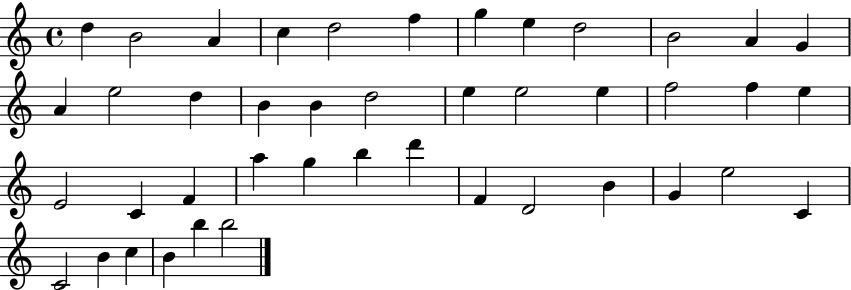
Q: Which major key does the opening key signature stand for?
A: C major